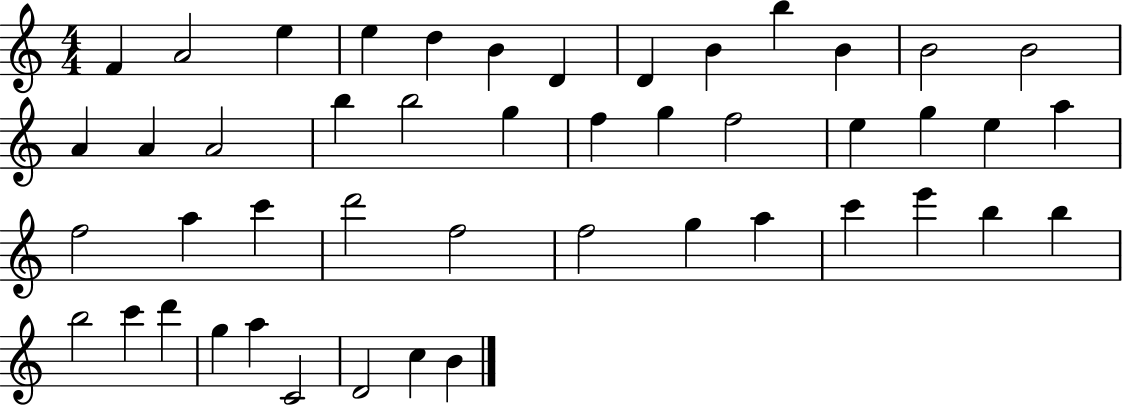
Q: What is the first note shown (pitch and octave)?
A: F4